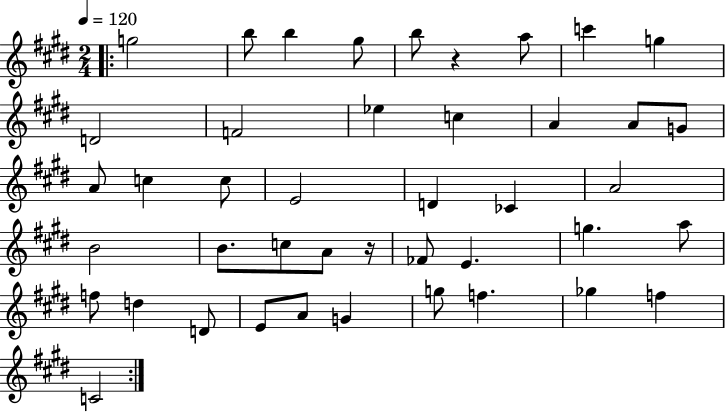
X:1
T:
M:2/4
L:1/8
Q:1/4=120
K:E
|: =g4 | b b2 g | b z2 a | =c'2 =g2 |
=D4 | =F4 | _e2 =c2 | A2 A =G |
A =c2 =c | E4 | =D2 _C2 | A4 |
B4 | B3/2 =c A z/2 | _F E3 | =g3 a |
=f =d2 =D | E A =G2 | =g =f3 | _g2 =f2 |
=C4 :|